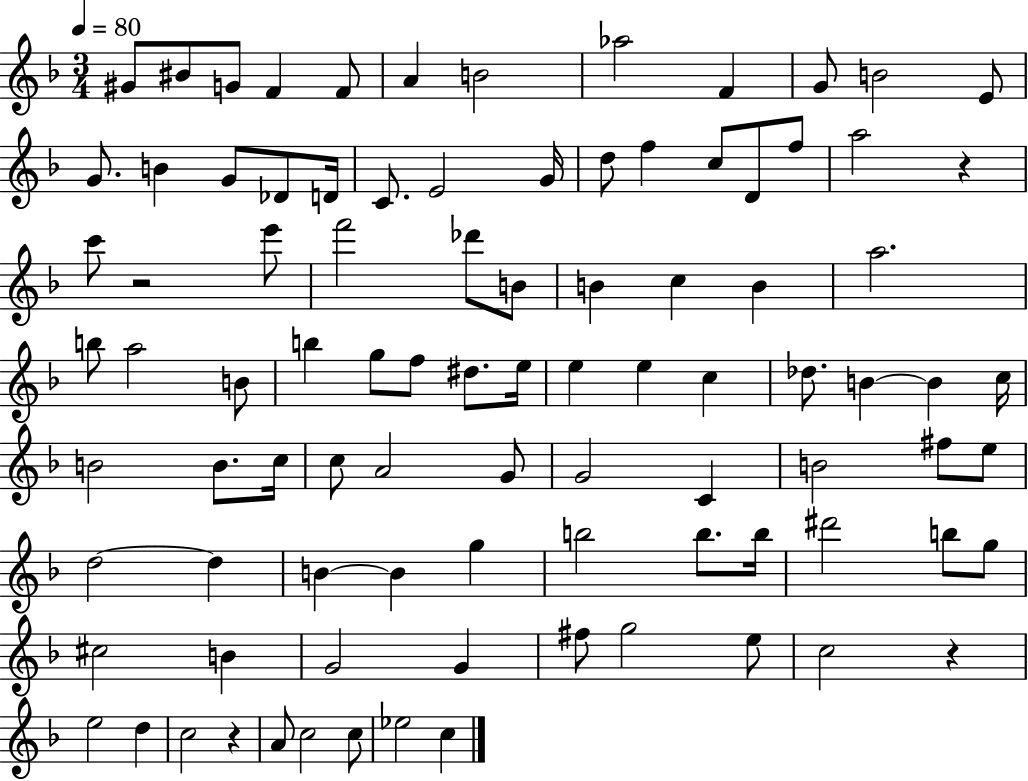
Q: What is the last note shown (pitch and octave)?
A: C5